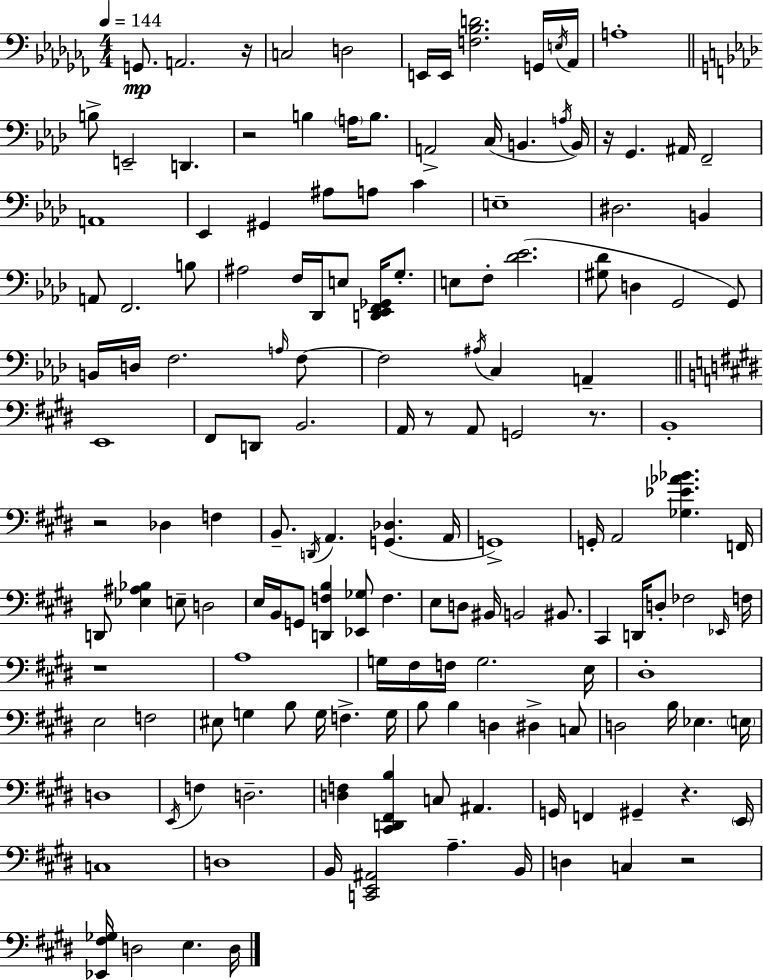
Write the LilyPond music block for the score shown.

{
  \clef bass
  \numericTimeSignature
  \time 4/4
  \key aes \minor
  \tempo 4 = 144
  g,8.\mp a,2. r16 | c2 d2 | e,16 e,16 <f bes d'>2. g,16 \acciaccatura { e16 } aes,16 | a1-. | \break \bar "||" \break \key f \minor b8-> e,2-- d,4. | r2 b4 \parenthesize a16 b8. | a,2-> c16( b,4. \acciaccatura { a16 } b,16) | r16 g,4. ais,16 f,2-- | \break a,1 | ees,4 gis,4 ais8 a8 c'4 | e1-- | dis2. b,4 | \break a,8 f,2. b8 | ais2 f16 des,16 e8 <d, ees, f, ges,>16 g8.-. | e8 f8-. <des' ees'>2.( | <gis des'>8 d4 g,2 g,8) | \break b,16 d16 f2. \grace { a16 } f8~ | f2 \acciaccatura { ais16 } c4 a,4-- | \bar "||" \break \key e \major e,1 | fis,8 d,8 b,2. | a,16 r8 a,8 g,2 r8. | b,1-. | \break r2 des4 f4 | b,8.-- \acciaccatura { d,16 } a,4. <g, des>4.( a,16 | g,1->) | g,16-. a,2 <ges ees' aes' bes'>4. f,16 | \break d,8 <ees ais bes>4 e8-- d2 | e16 b,16 g,8 <d, f b>4 <ees, ges>8 f4. | e8 d8 bis,16 b,2 bis,8. | cis,4 d,16 d8-. fes2 \grace { ees,16 } f16 | \break r1 | a1 | g16 fis16 f16 g2. e16 | dis1-. | \break e2 f2 | eis8 g4 b8 g16 f4.-> g16 | b8 b4 d4 dis4-> c8 | d2 b16 ees4. \parenthesize e16 | \break d1 | \acciaccatura { e,16 } f4 d2.-- | <d f>4 <cis, d, fis, b>4 c8 ais,4. | g,16 f,4 gis,4-- r4. \parenthesize e,16 | \break c1 | d1 | b,16 <c, e, ais,>2 a4.-- b,16 | d4 c4 r2 | \break <ees, fis ges>16 d2 e4. d16 | \bar "|."
}